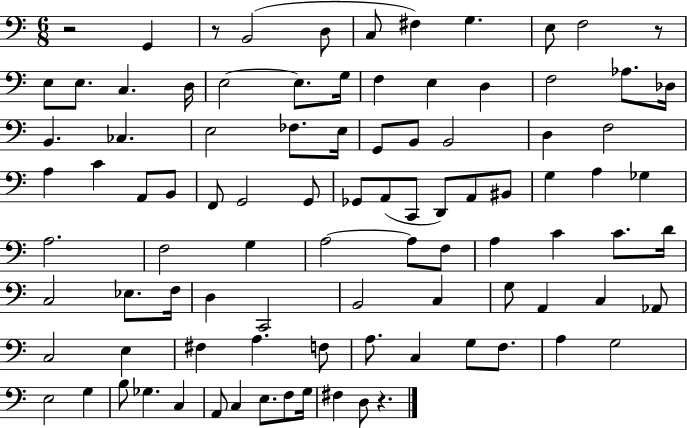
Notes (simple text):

R/h G2/q R/e B2/h D3/e C3/e F#3/q G3/q. E3/e F3/h R/e E3/e E3/e. C3/q. D3/s E3/h E3/e. G3/s F3/q E3/q D3/q F3/h Ab3/e. Db3/s B2/q. Cb3/q. E3/h Fb3/e. E3/s G2/e B2/e B2/h D3/q F3/h A3/q C4/q A2/e B2/e F2/e G2/h G2/e Gb2/e A2/e C2/e D2/e A2/e B#2/e G3/q A3/q Gb3/q A3/h. F3/h G3/q A3/h A3/e F3/e A3/q C4/q C4/e. D4/s C3/h Eb3/e. F3/s D3/q C2/h B2/h C3/q G3/e A2/q C3/q Ab2/e C3/h E3/q F#3/q A3/q. F3/e A3/e. C3/q G3/e F3/e. A3/q G3/h E3/h G3/q B3/e Gb3/q. C3/q A2/e C3/q E3/e. F3/e G3/s F#3/q D3/e R/q.